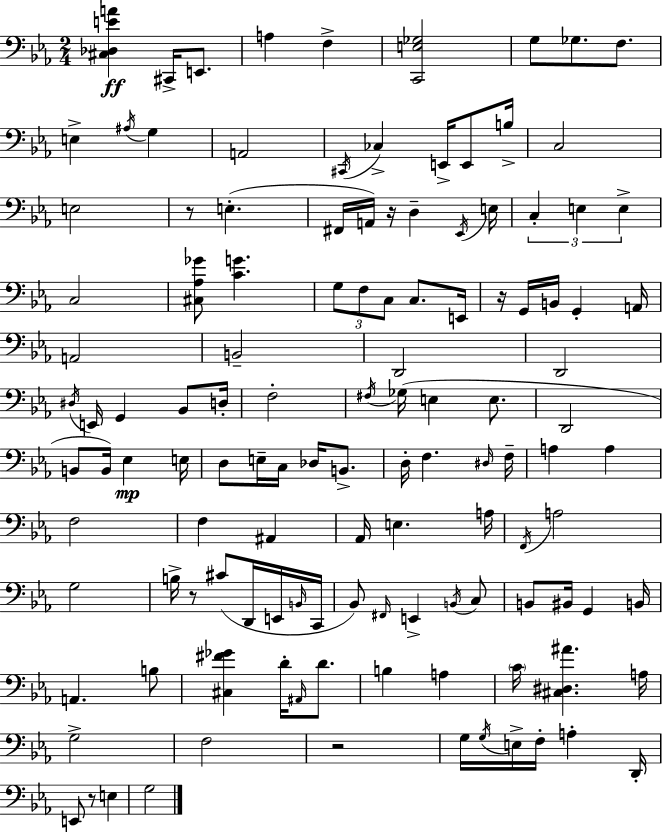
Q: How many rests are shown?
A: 6